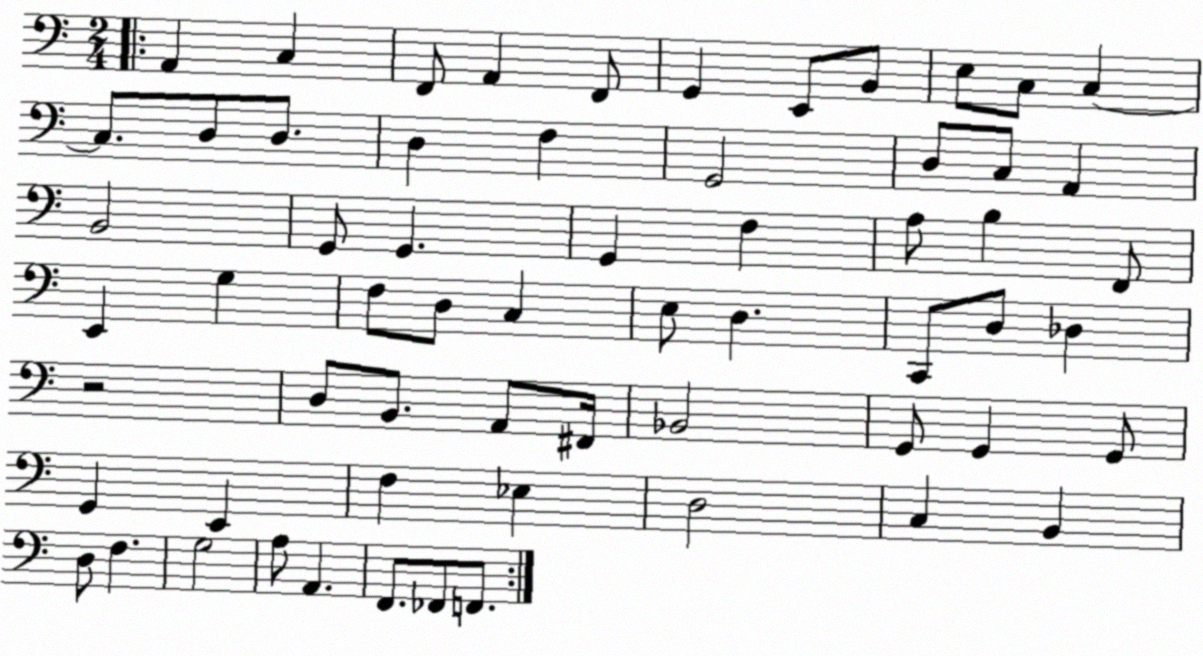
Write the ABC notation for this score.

X:1
T:
M:2/4
L:1/8
K:C clef=bass
|: A,,2 C,2 | F,, A,,2 F,, | G,,2 E,, B,, | E, C, C,2- |
C,3/2 D, D,3/2 | D,2 F,2 | G,,4 | D, C, A,,2 |
B,,4 | G,, G,,3 | G,,2 F,2 | A, B,2 F,, |
E,,2 G,2 | F, D, C,2 | E, D,3 | C,, D, _D,2 |
z4 | D, B,,3/2 A,, ^F,,/2 | _B,,4 | G,, G,,2 G,, |
G,,2 E,,2 | F,2 _E,2 | D,4 | C,2 B,,2 |
D, F,3 | G,4 | A, A,,3 | F,,3/2 _F,, =F,,3/2 :|